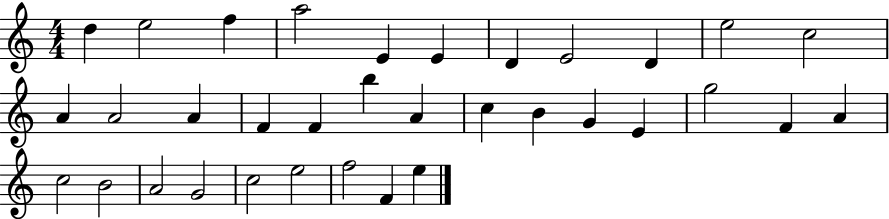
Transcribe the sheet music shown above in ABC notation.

X:1
T:
M:4/4
L:1/8
K:C
d2 e4 f2 | a4 E2 E2 | D2 E4 D2 | e4 c4 |
A2 A4 A2 | F2 F2 b2 A2 | c2 B2 G2 E2 | g4 F2 A2 |
c4 B4 | A4 G4 | c4 e4 | f4 F2 e2 |]